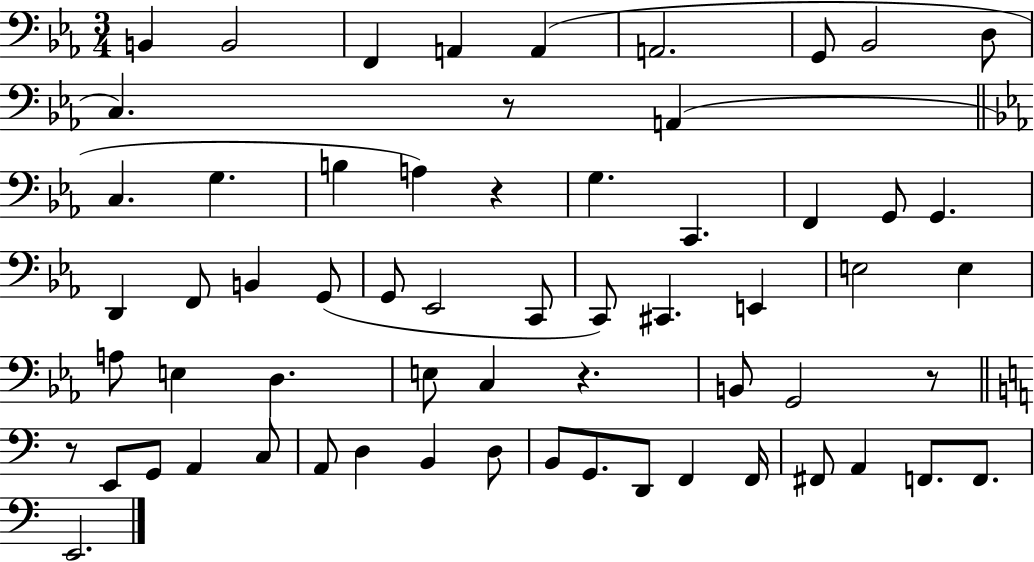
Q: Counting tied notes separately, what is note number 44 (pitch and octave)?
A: A2